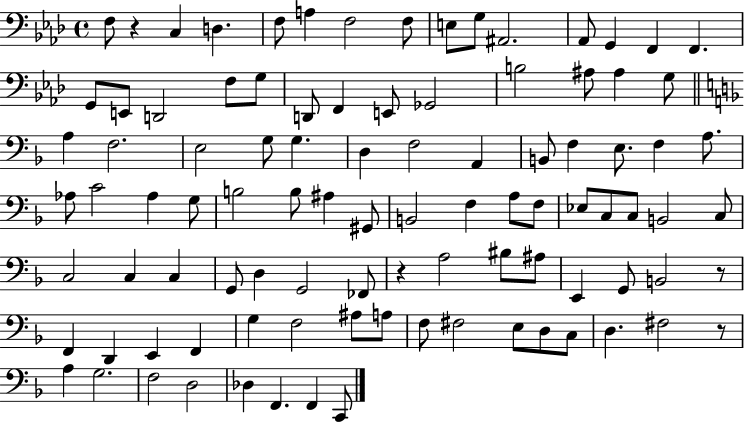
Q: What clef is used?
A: bass